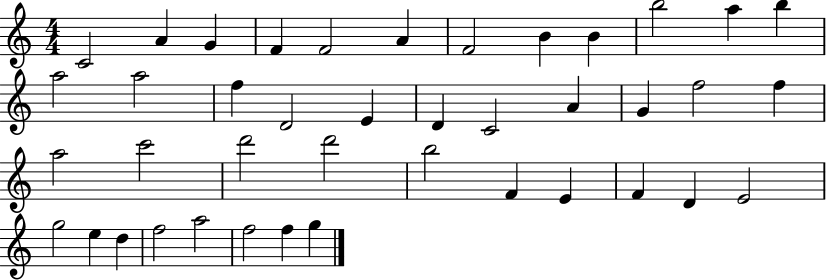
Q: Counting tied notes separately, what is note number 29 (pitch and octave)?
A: F4